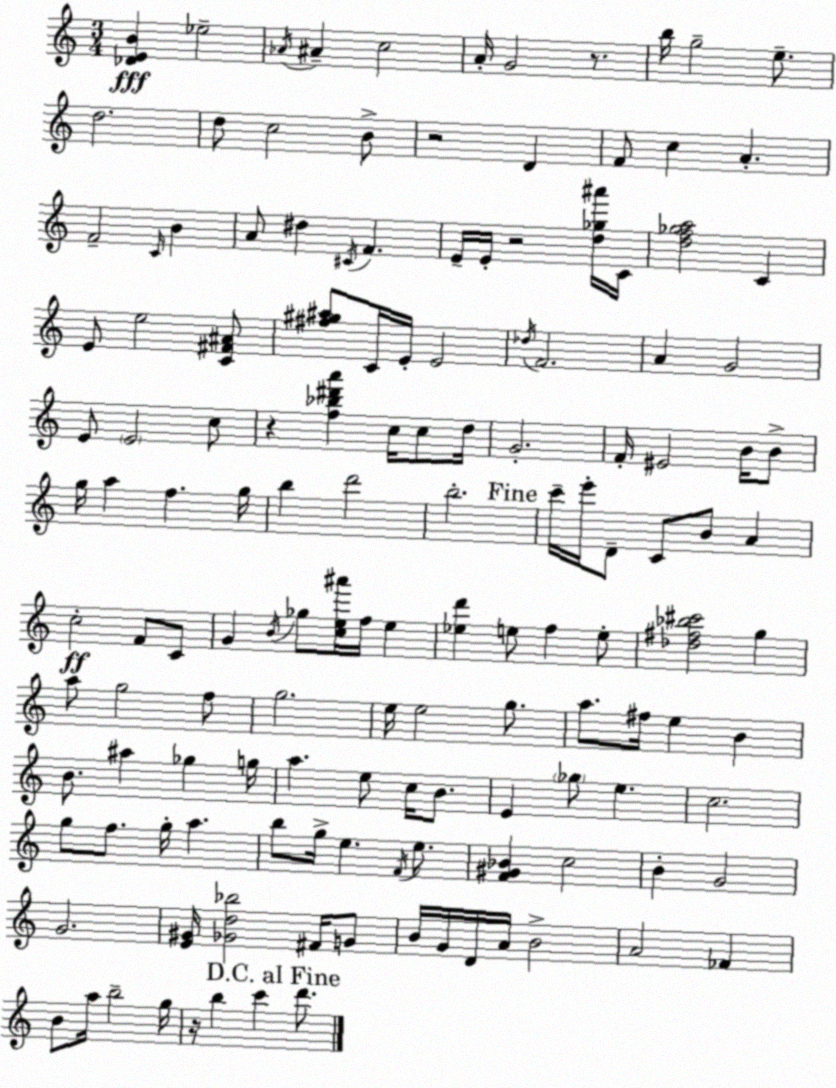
X:1
T:
M:3/4
L:1/8
K:Am
!fff![_DEB]2 !tenuto!_e4 | {/_A/2} !tenuto!^A2 c4 | .A/2 G4 z3/2 | b/2 !tenuto!g4 !tenuto!e3/2 |
d6 | d c4 !accent!B | z4 D2 | F c2 .A3 |
!tenuto!F4 {C/2} B2 | A ^d2 {/^C/2} F3 | !tenuto!E/2 .E/2 z4 [d_g^a']/2 C/2 | [df_ga]4 C2 |
E e4 [C^F^A] | [^f^g^a] C/2 .E/2 E4 | {/_d/2} F6 | A2 G4 |
E E4 c | z2 [f_b^d'a']2 c/2 c =d/2 | .G6 | .F/2 ^E4 B/2 !accent!B |
g/2 a2 f3 g/2 | b2 d'4 | .b6 "^Fine"| !tenuto!c'/2 .e'/2 !tenuto!D C B A2 |
!ff!.c4 F C | G2 {/B/2} _g [ce^a']/2 f/2 e2 | [_ed']2 =e f2 .=e | [_d^f_b^c']4 g2 |
a g4 f | g6 | e/2 e4 g3/2 | a3/2 ^f/2 e2 B2 |
B3/2 ^a2 _g2 =g/2 | a3 e c/2 B3/2 | E2 _g e3 | c6 |
g f3/2 .g/2 a3 | b !accent!g/2 e3 {/F/2} e3/2 | [F^G_B]2 c4 | .B2 G4 |
G6 | [E^G]/2 [_Gd_b]4 ^F/2 =G | B/2 G/2 D/2 A/2 !accent!B4 | A4 _F2 |
B a/2 !tenuto!b4 g/2 | z/2 b2 c'2 d'3/2 "^D.C. al Fine"|]